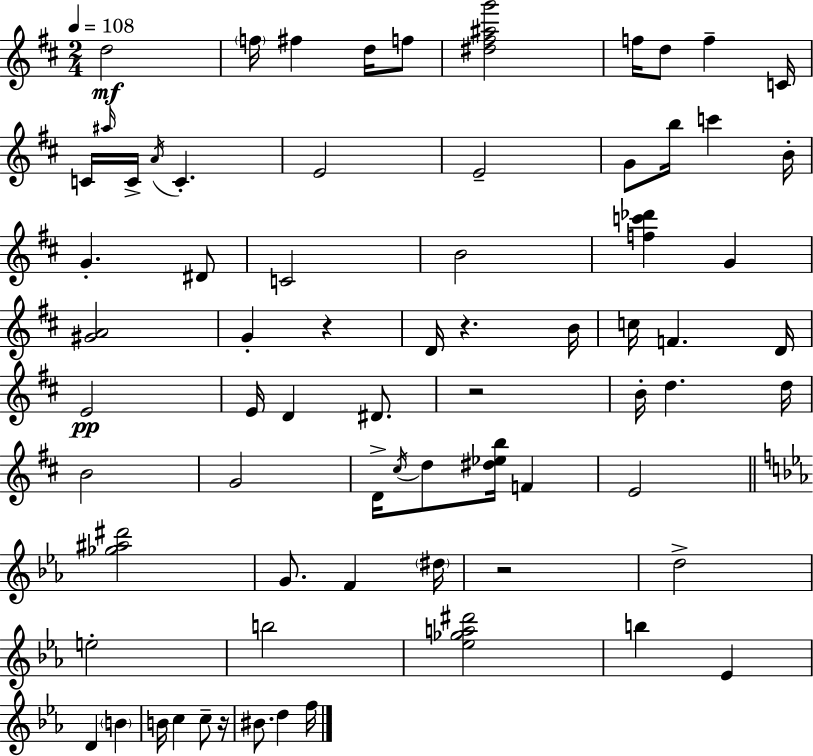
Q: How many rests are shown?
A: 5